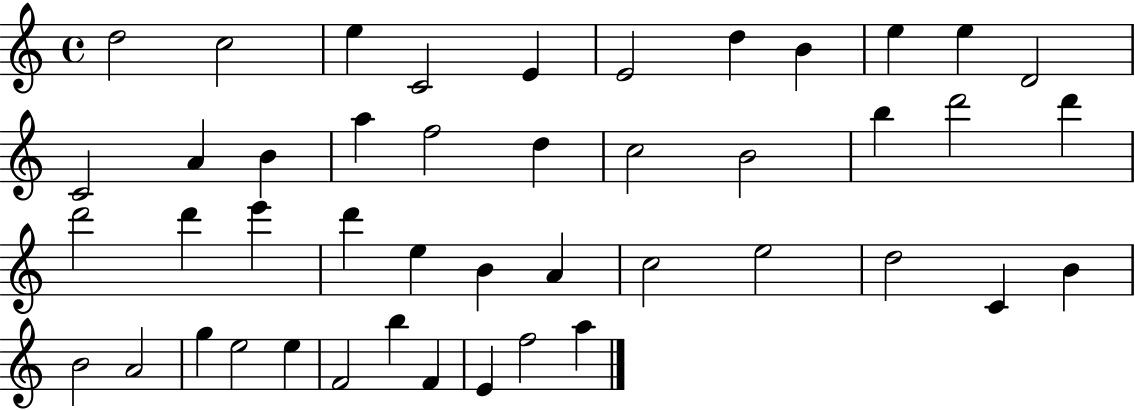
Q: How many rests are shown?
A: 0